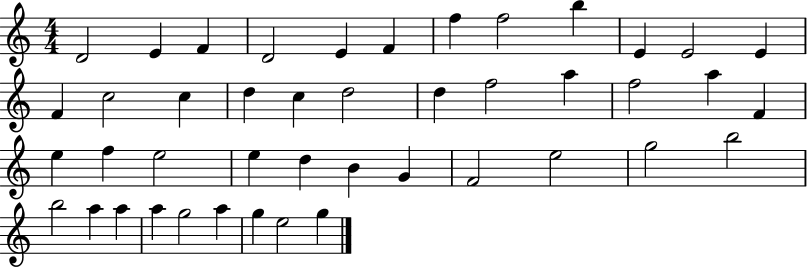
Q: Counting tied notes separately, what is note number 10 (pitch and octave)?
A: E4